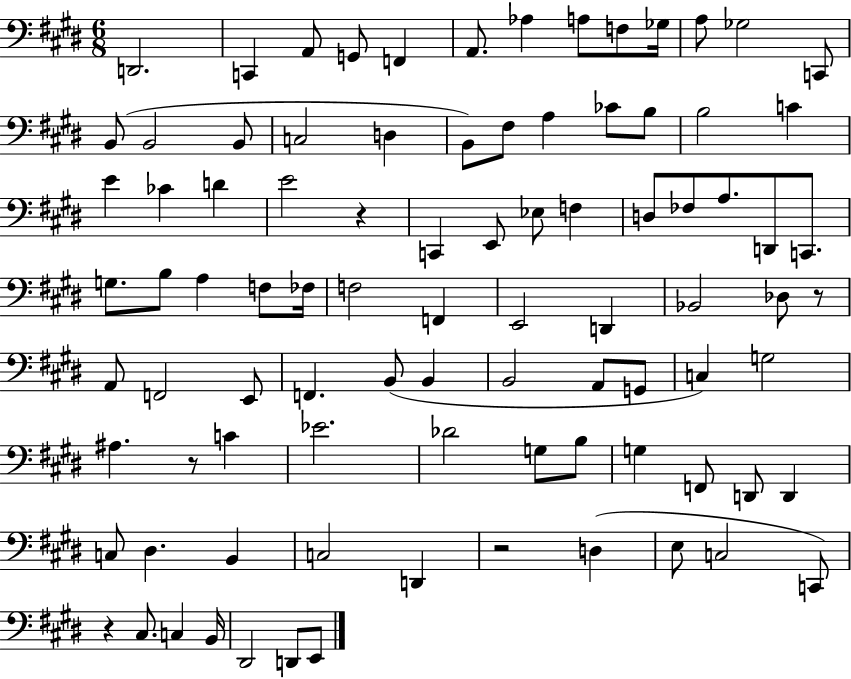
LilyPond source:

{
  \clef bass
  \numericTimeSignature
  \time 6/8
  \key e \major
  d,2. | c,4 a,8 g,8 f,4 | a,8. aes4 a8 f8 ges16 | a8 ges2 c,8 | \break b,8( b,2 b,8 | c2 d4 | b,8) fis8 a4 ces'8 b8 | b2 c'4 | \break e'4 ces'4 d'4 | e'2 r4 | c,4 e,8 ees8 f4 | d8 fes8 a8. d,8 c,8. | \break g8. b8 a4 f8 fes16 | f2 f,4 | e,2 d,4 | bes,2 des8 r8 | \break a,8 f,2 e,8 | f,4. b,8( b,4 | b,2 a,8 g,8 | c4) g2 | \break ais4. r8 c'4 | ees'2. | des'2 g8 b8 | g4 f,8 d,8 d,4 | \break c8 dis4. b,4 | c2 d,4 | r2 d4( | e8 c2 c,8) | \break r4 cis8. c4 b,16 | dis,2 d,8 e,8 | \bar "|."
}